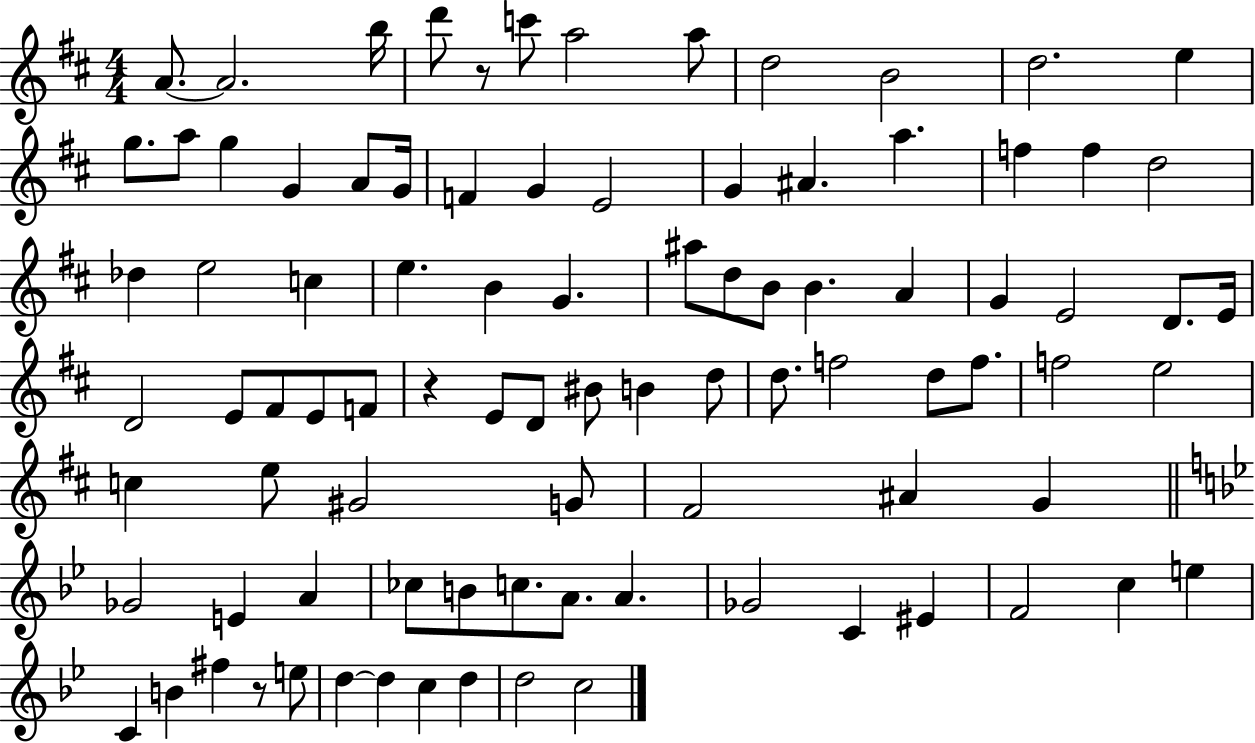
{
  \clef treble
  \numericTimeSignature
  \time 4/4
  \key d \major
  a'8.~ a'2. b''16 | d'''8 r8 c'''8 a''2 a''8 | d''2 b'2 | d''2. e''4 | \break g''8. a''8 g''4 g'4 a'8 g'16 | f'4 g'4 e'2 | g'4 ais'4. a''4. | f''4 f''4 d''2 | \break des''4 e''2 c''4 | e''4. b'4 g'4. | ais''8 d''8 b'8 b'4. a'4 | g'4 e'2 d'8. e'16 | \break d'2 e'8 fis'8 e'8 f'8 | r4 e'8 d'8 bis'8 b'4 d''8 | d''8. f''2 d''8 f''8. | f''2 e''2 | \break c''4 e''8 gis'2 g'8 | fis'2 ais'4 g'4 | \bar "||" \break \key g \minor ges'2 e'4 a'4 | ces''8 b'8 c''8. a'8. a'4. | ges'2 c'4 eis'4 | f'2 c''4 e''4 | \break c'4 b'4 fis''4 r8 e''8 | d''4~ d''4 c''4 d''4 | d''2 c''2 | \bar "|."
}